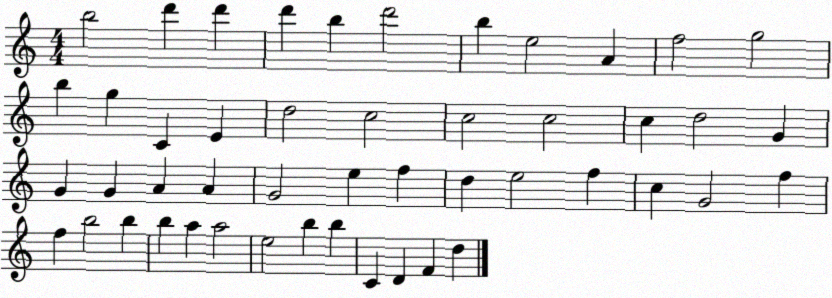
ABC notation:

X:1
T:
M:4/4
L:1/8
K:C
b4 d'2 d'2 | d'2 b2 d'4 | b2 e4 A2 | f4 g4 |
b2 g2 C2 E2 | d4 c4 | c4 c4 | c2 d4 G2 |
G2 G2 A2 A2 | G4 e2 f2 | d2 e4 f2 | c2 G4 f2 |
f2 b4 b2 | b2 a2 a4 | e4 b2 b2 | C2 D2 F2 d2 |]